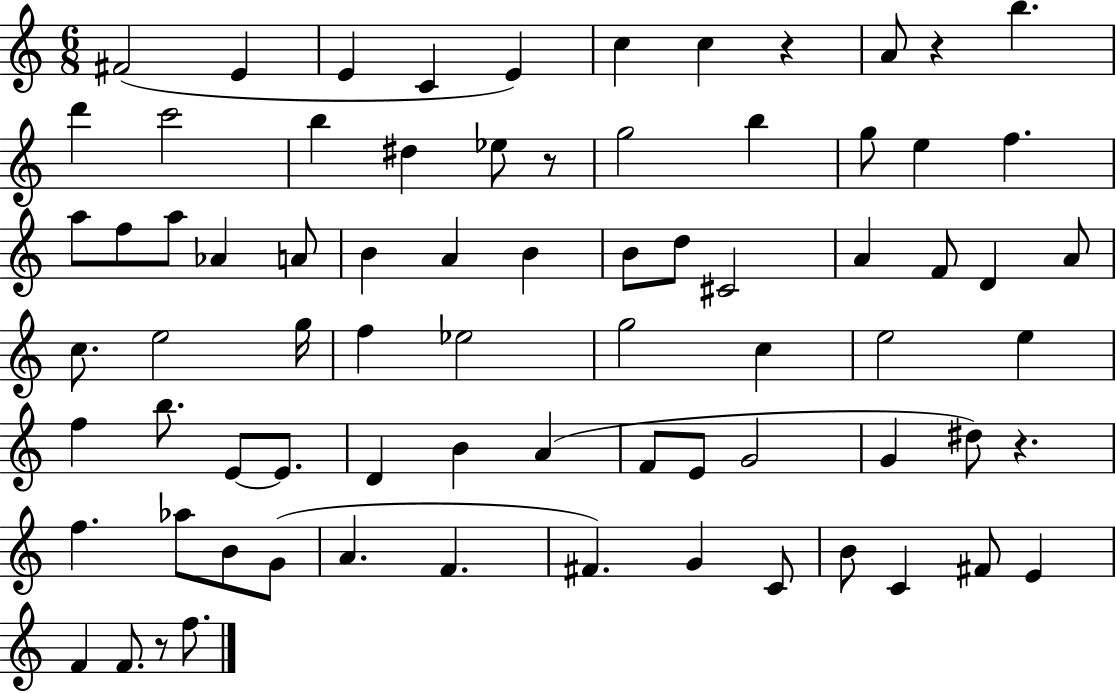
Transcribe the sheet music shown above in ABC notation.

X:1
T:
M:6/8
L:1/8
K:C
(^F4 E2 | E2 C2 E2) | c2 c2 z2 | A z2 b3 |
d'2 c'4 | b2 ^d2 _e z | g4 b2 | g e2 f3 |
a f a _A2 =A | B2 A2 B2 | B d ^C4 | A2 F D2 A |
c3/2 e4 g/2 | f2 _e4 | g4 c2 | e4 e2 |
f2 b3/2 E- E3/2 | D2 B2 (A2 | F E G4 | G2 ^d) z3 |
f3 _a B (G | A3 F3 | ^F3) G2 C | B C2 ^F E2 |
F2 F3/2 z f3/2 |]